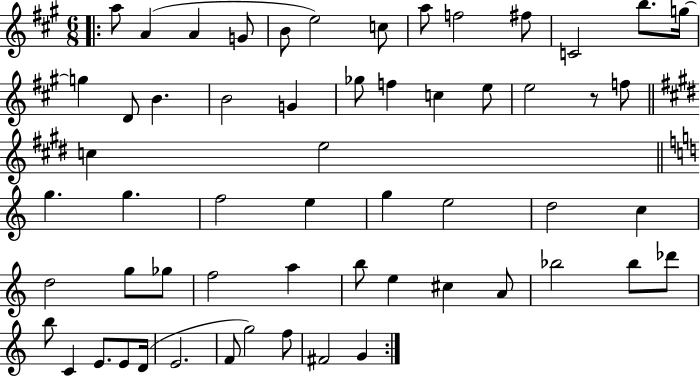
A5/e A4/q A4/q G4/e B4/e E5/h C5/e A5/e F5/h F#5/e C4/h B5/e. G5/s G5/q D4/e B4/q. B4/h G4/q Gb5/e F5/q C5/q E5/e E5/h R/e F5/e C5/q E5/h G5/q. G5/q. F5/h E5/q G5/q E5/h D5/h C5/q D5/h G5/e Gb5/e F5/h A5/q B5/e E5/q C#5/q A4/e Bb5/h Bb5/e Db6/e B5/e C4/q E4/e. E4/e D4/s E4/h. F4/e G5/h F5/e F#4/h G4/q